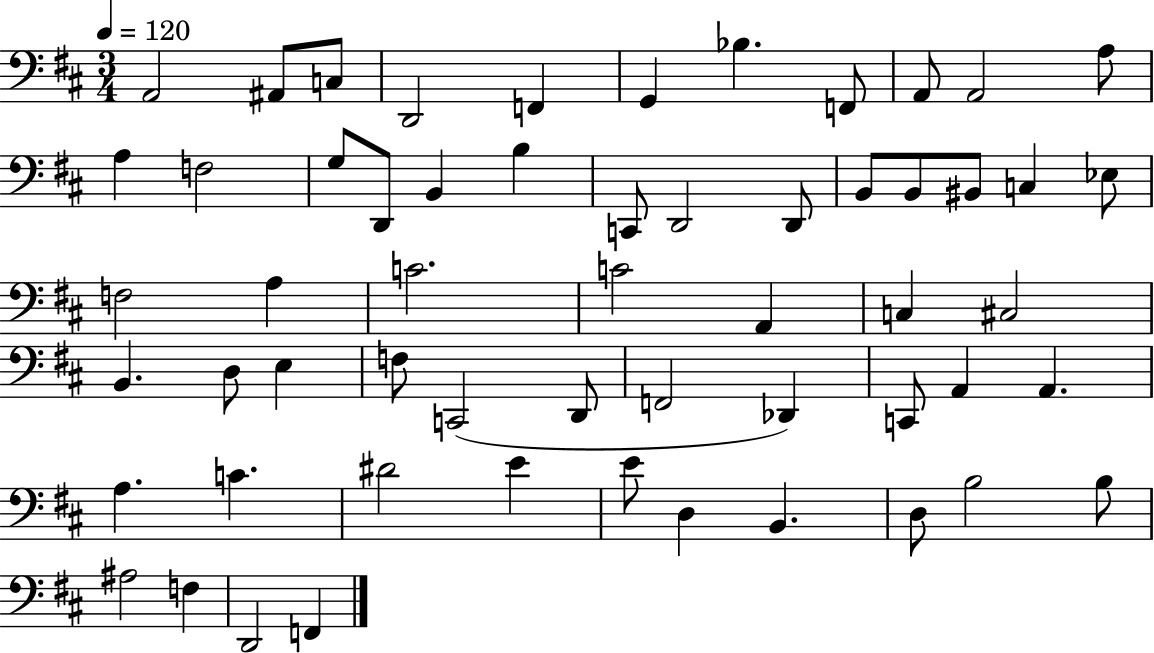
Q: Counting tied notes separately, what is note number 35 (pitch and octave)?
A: E3